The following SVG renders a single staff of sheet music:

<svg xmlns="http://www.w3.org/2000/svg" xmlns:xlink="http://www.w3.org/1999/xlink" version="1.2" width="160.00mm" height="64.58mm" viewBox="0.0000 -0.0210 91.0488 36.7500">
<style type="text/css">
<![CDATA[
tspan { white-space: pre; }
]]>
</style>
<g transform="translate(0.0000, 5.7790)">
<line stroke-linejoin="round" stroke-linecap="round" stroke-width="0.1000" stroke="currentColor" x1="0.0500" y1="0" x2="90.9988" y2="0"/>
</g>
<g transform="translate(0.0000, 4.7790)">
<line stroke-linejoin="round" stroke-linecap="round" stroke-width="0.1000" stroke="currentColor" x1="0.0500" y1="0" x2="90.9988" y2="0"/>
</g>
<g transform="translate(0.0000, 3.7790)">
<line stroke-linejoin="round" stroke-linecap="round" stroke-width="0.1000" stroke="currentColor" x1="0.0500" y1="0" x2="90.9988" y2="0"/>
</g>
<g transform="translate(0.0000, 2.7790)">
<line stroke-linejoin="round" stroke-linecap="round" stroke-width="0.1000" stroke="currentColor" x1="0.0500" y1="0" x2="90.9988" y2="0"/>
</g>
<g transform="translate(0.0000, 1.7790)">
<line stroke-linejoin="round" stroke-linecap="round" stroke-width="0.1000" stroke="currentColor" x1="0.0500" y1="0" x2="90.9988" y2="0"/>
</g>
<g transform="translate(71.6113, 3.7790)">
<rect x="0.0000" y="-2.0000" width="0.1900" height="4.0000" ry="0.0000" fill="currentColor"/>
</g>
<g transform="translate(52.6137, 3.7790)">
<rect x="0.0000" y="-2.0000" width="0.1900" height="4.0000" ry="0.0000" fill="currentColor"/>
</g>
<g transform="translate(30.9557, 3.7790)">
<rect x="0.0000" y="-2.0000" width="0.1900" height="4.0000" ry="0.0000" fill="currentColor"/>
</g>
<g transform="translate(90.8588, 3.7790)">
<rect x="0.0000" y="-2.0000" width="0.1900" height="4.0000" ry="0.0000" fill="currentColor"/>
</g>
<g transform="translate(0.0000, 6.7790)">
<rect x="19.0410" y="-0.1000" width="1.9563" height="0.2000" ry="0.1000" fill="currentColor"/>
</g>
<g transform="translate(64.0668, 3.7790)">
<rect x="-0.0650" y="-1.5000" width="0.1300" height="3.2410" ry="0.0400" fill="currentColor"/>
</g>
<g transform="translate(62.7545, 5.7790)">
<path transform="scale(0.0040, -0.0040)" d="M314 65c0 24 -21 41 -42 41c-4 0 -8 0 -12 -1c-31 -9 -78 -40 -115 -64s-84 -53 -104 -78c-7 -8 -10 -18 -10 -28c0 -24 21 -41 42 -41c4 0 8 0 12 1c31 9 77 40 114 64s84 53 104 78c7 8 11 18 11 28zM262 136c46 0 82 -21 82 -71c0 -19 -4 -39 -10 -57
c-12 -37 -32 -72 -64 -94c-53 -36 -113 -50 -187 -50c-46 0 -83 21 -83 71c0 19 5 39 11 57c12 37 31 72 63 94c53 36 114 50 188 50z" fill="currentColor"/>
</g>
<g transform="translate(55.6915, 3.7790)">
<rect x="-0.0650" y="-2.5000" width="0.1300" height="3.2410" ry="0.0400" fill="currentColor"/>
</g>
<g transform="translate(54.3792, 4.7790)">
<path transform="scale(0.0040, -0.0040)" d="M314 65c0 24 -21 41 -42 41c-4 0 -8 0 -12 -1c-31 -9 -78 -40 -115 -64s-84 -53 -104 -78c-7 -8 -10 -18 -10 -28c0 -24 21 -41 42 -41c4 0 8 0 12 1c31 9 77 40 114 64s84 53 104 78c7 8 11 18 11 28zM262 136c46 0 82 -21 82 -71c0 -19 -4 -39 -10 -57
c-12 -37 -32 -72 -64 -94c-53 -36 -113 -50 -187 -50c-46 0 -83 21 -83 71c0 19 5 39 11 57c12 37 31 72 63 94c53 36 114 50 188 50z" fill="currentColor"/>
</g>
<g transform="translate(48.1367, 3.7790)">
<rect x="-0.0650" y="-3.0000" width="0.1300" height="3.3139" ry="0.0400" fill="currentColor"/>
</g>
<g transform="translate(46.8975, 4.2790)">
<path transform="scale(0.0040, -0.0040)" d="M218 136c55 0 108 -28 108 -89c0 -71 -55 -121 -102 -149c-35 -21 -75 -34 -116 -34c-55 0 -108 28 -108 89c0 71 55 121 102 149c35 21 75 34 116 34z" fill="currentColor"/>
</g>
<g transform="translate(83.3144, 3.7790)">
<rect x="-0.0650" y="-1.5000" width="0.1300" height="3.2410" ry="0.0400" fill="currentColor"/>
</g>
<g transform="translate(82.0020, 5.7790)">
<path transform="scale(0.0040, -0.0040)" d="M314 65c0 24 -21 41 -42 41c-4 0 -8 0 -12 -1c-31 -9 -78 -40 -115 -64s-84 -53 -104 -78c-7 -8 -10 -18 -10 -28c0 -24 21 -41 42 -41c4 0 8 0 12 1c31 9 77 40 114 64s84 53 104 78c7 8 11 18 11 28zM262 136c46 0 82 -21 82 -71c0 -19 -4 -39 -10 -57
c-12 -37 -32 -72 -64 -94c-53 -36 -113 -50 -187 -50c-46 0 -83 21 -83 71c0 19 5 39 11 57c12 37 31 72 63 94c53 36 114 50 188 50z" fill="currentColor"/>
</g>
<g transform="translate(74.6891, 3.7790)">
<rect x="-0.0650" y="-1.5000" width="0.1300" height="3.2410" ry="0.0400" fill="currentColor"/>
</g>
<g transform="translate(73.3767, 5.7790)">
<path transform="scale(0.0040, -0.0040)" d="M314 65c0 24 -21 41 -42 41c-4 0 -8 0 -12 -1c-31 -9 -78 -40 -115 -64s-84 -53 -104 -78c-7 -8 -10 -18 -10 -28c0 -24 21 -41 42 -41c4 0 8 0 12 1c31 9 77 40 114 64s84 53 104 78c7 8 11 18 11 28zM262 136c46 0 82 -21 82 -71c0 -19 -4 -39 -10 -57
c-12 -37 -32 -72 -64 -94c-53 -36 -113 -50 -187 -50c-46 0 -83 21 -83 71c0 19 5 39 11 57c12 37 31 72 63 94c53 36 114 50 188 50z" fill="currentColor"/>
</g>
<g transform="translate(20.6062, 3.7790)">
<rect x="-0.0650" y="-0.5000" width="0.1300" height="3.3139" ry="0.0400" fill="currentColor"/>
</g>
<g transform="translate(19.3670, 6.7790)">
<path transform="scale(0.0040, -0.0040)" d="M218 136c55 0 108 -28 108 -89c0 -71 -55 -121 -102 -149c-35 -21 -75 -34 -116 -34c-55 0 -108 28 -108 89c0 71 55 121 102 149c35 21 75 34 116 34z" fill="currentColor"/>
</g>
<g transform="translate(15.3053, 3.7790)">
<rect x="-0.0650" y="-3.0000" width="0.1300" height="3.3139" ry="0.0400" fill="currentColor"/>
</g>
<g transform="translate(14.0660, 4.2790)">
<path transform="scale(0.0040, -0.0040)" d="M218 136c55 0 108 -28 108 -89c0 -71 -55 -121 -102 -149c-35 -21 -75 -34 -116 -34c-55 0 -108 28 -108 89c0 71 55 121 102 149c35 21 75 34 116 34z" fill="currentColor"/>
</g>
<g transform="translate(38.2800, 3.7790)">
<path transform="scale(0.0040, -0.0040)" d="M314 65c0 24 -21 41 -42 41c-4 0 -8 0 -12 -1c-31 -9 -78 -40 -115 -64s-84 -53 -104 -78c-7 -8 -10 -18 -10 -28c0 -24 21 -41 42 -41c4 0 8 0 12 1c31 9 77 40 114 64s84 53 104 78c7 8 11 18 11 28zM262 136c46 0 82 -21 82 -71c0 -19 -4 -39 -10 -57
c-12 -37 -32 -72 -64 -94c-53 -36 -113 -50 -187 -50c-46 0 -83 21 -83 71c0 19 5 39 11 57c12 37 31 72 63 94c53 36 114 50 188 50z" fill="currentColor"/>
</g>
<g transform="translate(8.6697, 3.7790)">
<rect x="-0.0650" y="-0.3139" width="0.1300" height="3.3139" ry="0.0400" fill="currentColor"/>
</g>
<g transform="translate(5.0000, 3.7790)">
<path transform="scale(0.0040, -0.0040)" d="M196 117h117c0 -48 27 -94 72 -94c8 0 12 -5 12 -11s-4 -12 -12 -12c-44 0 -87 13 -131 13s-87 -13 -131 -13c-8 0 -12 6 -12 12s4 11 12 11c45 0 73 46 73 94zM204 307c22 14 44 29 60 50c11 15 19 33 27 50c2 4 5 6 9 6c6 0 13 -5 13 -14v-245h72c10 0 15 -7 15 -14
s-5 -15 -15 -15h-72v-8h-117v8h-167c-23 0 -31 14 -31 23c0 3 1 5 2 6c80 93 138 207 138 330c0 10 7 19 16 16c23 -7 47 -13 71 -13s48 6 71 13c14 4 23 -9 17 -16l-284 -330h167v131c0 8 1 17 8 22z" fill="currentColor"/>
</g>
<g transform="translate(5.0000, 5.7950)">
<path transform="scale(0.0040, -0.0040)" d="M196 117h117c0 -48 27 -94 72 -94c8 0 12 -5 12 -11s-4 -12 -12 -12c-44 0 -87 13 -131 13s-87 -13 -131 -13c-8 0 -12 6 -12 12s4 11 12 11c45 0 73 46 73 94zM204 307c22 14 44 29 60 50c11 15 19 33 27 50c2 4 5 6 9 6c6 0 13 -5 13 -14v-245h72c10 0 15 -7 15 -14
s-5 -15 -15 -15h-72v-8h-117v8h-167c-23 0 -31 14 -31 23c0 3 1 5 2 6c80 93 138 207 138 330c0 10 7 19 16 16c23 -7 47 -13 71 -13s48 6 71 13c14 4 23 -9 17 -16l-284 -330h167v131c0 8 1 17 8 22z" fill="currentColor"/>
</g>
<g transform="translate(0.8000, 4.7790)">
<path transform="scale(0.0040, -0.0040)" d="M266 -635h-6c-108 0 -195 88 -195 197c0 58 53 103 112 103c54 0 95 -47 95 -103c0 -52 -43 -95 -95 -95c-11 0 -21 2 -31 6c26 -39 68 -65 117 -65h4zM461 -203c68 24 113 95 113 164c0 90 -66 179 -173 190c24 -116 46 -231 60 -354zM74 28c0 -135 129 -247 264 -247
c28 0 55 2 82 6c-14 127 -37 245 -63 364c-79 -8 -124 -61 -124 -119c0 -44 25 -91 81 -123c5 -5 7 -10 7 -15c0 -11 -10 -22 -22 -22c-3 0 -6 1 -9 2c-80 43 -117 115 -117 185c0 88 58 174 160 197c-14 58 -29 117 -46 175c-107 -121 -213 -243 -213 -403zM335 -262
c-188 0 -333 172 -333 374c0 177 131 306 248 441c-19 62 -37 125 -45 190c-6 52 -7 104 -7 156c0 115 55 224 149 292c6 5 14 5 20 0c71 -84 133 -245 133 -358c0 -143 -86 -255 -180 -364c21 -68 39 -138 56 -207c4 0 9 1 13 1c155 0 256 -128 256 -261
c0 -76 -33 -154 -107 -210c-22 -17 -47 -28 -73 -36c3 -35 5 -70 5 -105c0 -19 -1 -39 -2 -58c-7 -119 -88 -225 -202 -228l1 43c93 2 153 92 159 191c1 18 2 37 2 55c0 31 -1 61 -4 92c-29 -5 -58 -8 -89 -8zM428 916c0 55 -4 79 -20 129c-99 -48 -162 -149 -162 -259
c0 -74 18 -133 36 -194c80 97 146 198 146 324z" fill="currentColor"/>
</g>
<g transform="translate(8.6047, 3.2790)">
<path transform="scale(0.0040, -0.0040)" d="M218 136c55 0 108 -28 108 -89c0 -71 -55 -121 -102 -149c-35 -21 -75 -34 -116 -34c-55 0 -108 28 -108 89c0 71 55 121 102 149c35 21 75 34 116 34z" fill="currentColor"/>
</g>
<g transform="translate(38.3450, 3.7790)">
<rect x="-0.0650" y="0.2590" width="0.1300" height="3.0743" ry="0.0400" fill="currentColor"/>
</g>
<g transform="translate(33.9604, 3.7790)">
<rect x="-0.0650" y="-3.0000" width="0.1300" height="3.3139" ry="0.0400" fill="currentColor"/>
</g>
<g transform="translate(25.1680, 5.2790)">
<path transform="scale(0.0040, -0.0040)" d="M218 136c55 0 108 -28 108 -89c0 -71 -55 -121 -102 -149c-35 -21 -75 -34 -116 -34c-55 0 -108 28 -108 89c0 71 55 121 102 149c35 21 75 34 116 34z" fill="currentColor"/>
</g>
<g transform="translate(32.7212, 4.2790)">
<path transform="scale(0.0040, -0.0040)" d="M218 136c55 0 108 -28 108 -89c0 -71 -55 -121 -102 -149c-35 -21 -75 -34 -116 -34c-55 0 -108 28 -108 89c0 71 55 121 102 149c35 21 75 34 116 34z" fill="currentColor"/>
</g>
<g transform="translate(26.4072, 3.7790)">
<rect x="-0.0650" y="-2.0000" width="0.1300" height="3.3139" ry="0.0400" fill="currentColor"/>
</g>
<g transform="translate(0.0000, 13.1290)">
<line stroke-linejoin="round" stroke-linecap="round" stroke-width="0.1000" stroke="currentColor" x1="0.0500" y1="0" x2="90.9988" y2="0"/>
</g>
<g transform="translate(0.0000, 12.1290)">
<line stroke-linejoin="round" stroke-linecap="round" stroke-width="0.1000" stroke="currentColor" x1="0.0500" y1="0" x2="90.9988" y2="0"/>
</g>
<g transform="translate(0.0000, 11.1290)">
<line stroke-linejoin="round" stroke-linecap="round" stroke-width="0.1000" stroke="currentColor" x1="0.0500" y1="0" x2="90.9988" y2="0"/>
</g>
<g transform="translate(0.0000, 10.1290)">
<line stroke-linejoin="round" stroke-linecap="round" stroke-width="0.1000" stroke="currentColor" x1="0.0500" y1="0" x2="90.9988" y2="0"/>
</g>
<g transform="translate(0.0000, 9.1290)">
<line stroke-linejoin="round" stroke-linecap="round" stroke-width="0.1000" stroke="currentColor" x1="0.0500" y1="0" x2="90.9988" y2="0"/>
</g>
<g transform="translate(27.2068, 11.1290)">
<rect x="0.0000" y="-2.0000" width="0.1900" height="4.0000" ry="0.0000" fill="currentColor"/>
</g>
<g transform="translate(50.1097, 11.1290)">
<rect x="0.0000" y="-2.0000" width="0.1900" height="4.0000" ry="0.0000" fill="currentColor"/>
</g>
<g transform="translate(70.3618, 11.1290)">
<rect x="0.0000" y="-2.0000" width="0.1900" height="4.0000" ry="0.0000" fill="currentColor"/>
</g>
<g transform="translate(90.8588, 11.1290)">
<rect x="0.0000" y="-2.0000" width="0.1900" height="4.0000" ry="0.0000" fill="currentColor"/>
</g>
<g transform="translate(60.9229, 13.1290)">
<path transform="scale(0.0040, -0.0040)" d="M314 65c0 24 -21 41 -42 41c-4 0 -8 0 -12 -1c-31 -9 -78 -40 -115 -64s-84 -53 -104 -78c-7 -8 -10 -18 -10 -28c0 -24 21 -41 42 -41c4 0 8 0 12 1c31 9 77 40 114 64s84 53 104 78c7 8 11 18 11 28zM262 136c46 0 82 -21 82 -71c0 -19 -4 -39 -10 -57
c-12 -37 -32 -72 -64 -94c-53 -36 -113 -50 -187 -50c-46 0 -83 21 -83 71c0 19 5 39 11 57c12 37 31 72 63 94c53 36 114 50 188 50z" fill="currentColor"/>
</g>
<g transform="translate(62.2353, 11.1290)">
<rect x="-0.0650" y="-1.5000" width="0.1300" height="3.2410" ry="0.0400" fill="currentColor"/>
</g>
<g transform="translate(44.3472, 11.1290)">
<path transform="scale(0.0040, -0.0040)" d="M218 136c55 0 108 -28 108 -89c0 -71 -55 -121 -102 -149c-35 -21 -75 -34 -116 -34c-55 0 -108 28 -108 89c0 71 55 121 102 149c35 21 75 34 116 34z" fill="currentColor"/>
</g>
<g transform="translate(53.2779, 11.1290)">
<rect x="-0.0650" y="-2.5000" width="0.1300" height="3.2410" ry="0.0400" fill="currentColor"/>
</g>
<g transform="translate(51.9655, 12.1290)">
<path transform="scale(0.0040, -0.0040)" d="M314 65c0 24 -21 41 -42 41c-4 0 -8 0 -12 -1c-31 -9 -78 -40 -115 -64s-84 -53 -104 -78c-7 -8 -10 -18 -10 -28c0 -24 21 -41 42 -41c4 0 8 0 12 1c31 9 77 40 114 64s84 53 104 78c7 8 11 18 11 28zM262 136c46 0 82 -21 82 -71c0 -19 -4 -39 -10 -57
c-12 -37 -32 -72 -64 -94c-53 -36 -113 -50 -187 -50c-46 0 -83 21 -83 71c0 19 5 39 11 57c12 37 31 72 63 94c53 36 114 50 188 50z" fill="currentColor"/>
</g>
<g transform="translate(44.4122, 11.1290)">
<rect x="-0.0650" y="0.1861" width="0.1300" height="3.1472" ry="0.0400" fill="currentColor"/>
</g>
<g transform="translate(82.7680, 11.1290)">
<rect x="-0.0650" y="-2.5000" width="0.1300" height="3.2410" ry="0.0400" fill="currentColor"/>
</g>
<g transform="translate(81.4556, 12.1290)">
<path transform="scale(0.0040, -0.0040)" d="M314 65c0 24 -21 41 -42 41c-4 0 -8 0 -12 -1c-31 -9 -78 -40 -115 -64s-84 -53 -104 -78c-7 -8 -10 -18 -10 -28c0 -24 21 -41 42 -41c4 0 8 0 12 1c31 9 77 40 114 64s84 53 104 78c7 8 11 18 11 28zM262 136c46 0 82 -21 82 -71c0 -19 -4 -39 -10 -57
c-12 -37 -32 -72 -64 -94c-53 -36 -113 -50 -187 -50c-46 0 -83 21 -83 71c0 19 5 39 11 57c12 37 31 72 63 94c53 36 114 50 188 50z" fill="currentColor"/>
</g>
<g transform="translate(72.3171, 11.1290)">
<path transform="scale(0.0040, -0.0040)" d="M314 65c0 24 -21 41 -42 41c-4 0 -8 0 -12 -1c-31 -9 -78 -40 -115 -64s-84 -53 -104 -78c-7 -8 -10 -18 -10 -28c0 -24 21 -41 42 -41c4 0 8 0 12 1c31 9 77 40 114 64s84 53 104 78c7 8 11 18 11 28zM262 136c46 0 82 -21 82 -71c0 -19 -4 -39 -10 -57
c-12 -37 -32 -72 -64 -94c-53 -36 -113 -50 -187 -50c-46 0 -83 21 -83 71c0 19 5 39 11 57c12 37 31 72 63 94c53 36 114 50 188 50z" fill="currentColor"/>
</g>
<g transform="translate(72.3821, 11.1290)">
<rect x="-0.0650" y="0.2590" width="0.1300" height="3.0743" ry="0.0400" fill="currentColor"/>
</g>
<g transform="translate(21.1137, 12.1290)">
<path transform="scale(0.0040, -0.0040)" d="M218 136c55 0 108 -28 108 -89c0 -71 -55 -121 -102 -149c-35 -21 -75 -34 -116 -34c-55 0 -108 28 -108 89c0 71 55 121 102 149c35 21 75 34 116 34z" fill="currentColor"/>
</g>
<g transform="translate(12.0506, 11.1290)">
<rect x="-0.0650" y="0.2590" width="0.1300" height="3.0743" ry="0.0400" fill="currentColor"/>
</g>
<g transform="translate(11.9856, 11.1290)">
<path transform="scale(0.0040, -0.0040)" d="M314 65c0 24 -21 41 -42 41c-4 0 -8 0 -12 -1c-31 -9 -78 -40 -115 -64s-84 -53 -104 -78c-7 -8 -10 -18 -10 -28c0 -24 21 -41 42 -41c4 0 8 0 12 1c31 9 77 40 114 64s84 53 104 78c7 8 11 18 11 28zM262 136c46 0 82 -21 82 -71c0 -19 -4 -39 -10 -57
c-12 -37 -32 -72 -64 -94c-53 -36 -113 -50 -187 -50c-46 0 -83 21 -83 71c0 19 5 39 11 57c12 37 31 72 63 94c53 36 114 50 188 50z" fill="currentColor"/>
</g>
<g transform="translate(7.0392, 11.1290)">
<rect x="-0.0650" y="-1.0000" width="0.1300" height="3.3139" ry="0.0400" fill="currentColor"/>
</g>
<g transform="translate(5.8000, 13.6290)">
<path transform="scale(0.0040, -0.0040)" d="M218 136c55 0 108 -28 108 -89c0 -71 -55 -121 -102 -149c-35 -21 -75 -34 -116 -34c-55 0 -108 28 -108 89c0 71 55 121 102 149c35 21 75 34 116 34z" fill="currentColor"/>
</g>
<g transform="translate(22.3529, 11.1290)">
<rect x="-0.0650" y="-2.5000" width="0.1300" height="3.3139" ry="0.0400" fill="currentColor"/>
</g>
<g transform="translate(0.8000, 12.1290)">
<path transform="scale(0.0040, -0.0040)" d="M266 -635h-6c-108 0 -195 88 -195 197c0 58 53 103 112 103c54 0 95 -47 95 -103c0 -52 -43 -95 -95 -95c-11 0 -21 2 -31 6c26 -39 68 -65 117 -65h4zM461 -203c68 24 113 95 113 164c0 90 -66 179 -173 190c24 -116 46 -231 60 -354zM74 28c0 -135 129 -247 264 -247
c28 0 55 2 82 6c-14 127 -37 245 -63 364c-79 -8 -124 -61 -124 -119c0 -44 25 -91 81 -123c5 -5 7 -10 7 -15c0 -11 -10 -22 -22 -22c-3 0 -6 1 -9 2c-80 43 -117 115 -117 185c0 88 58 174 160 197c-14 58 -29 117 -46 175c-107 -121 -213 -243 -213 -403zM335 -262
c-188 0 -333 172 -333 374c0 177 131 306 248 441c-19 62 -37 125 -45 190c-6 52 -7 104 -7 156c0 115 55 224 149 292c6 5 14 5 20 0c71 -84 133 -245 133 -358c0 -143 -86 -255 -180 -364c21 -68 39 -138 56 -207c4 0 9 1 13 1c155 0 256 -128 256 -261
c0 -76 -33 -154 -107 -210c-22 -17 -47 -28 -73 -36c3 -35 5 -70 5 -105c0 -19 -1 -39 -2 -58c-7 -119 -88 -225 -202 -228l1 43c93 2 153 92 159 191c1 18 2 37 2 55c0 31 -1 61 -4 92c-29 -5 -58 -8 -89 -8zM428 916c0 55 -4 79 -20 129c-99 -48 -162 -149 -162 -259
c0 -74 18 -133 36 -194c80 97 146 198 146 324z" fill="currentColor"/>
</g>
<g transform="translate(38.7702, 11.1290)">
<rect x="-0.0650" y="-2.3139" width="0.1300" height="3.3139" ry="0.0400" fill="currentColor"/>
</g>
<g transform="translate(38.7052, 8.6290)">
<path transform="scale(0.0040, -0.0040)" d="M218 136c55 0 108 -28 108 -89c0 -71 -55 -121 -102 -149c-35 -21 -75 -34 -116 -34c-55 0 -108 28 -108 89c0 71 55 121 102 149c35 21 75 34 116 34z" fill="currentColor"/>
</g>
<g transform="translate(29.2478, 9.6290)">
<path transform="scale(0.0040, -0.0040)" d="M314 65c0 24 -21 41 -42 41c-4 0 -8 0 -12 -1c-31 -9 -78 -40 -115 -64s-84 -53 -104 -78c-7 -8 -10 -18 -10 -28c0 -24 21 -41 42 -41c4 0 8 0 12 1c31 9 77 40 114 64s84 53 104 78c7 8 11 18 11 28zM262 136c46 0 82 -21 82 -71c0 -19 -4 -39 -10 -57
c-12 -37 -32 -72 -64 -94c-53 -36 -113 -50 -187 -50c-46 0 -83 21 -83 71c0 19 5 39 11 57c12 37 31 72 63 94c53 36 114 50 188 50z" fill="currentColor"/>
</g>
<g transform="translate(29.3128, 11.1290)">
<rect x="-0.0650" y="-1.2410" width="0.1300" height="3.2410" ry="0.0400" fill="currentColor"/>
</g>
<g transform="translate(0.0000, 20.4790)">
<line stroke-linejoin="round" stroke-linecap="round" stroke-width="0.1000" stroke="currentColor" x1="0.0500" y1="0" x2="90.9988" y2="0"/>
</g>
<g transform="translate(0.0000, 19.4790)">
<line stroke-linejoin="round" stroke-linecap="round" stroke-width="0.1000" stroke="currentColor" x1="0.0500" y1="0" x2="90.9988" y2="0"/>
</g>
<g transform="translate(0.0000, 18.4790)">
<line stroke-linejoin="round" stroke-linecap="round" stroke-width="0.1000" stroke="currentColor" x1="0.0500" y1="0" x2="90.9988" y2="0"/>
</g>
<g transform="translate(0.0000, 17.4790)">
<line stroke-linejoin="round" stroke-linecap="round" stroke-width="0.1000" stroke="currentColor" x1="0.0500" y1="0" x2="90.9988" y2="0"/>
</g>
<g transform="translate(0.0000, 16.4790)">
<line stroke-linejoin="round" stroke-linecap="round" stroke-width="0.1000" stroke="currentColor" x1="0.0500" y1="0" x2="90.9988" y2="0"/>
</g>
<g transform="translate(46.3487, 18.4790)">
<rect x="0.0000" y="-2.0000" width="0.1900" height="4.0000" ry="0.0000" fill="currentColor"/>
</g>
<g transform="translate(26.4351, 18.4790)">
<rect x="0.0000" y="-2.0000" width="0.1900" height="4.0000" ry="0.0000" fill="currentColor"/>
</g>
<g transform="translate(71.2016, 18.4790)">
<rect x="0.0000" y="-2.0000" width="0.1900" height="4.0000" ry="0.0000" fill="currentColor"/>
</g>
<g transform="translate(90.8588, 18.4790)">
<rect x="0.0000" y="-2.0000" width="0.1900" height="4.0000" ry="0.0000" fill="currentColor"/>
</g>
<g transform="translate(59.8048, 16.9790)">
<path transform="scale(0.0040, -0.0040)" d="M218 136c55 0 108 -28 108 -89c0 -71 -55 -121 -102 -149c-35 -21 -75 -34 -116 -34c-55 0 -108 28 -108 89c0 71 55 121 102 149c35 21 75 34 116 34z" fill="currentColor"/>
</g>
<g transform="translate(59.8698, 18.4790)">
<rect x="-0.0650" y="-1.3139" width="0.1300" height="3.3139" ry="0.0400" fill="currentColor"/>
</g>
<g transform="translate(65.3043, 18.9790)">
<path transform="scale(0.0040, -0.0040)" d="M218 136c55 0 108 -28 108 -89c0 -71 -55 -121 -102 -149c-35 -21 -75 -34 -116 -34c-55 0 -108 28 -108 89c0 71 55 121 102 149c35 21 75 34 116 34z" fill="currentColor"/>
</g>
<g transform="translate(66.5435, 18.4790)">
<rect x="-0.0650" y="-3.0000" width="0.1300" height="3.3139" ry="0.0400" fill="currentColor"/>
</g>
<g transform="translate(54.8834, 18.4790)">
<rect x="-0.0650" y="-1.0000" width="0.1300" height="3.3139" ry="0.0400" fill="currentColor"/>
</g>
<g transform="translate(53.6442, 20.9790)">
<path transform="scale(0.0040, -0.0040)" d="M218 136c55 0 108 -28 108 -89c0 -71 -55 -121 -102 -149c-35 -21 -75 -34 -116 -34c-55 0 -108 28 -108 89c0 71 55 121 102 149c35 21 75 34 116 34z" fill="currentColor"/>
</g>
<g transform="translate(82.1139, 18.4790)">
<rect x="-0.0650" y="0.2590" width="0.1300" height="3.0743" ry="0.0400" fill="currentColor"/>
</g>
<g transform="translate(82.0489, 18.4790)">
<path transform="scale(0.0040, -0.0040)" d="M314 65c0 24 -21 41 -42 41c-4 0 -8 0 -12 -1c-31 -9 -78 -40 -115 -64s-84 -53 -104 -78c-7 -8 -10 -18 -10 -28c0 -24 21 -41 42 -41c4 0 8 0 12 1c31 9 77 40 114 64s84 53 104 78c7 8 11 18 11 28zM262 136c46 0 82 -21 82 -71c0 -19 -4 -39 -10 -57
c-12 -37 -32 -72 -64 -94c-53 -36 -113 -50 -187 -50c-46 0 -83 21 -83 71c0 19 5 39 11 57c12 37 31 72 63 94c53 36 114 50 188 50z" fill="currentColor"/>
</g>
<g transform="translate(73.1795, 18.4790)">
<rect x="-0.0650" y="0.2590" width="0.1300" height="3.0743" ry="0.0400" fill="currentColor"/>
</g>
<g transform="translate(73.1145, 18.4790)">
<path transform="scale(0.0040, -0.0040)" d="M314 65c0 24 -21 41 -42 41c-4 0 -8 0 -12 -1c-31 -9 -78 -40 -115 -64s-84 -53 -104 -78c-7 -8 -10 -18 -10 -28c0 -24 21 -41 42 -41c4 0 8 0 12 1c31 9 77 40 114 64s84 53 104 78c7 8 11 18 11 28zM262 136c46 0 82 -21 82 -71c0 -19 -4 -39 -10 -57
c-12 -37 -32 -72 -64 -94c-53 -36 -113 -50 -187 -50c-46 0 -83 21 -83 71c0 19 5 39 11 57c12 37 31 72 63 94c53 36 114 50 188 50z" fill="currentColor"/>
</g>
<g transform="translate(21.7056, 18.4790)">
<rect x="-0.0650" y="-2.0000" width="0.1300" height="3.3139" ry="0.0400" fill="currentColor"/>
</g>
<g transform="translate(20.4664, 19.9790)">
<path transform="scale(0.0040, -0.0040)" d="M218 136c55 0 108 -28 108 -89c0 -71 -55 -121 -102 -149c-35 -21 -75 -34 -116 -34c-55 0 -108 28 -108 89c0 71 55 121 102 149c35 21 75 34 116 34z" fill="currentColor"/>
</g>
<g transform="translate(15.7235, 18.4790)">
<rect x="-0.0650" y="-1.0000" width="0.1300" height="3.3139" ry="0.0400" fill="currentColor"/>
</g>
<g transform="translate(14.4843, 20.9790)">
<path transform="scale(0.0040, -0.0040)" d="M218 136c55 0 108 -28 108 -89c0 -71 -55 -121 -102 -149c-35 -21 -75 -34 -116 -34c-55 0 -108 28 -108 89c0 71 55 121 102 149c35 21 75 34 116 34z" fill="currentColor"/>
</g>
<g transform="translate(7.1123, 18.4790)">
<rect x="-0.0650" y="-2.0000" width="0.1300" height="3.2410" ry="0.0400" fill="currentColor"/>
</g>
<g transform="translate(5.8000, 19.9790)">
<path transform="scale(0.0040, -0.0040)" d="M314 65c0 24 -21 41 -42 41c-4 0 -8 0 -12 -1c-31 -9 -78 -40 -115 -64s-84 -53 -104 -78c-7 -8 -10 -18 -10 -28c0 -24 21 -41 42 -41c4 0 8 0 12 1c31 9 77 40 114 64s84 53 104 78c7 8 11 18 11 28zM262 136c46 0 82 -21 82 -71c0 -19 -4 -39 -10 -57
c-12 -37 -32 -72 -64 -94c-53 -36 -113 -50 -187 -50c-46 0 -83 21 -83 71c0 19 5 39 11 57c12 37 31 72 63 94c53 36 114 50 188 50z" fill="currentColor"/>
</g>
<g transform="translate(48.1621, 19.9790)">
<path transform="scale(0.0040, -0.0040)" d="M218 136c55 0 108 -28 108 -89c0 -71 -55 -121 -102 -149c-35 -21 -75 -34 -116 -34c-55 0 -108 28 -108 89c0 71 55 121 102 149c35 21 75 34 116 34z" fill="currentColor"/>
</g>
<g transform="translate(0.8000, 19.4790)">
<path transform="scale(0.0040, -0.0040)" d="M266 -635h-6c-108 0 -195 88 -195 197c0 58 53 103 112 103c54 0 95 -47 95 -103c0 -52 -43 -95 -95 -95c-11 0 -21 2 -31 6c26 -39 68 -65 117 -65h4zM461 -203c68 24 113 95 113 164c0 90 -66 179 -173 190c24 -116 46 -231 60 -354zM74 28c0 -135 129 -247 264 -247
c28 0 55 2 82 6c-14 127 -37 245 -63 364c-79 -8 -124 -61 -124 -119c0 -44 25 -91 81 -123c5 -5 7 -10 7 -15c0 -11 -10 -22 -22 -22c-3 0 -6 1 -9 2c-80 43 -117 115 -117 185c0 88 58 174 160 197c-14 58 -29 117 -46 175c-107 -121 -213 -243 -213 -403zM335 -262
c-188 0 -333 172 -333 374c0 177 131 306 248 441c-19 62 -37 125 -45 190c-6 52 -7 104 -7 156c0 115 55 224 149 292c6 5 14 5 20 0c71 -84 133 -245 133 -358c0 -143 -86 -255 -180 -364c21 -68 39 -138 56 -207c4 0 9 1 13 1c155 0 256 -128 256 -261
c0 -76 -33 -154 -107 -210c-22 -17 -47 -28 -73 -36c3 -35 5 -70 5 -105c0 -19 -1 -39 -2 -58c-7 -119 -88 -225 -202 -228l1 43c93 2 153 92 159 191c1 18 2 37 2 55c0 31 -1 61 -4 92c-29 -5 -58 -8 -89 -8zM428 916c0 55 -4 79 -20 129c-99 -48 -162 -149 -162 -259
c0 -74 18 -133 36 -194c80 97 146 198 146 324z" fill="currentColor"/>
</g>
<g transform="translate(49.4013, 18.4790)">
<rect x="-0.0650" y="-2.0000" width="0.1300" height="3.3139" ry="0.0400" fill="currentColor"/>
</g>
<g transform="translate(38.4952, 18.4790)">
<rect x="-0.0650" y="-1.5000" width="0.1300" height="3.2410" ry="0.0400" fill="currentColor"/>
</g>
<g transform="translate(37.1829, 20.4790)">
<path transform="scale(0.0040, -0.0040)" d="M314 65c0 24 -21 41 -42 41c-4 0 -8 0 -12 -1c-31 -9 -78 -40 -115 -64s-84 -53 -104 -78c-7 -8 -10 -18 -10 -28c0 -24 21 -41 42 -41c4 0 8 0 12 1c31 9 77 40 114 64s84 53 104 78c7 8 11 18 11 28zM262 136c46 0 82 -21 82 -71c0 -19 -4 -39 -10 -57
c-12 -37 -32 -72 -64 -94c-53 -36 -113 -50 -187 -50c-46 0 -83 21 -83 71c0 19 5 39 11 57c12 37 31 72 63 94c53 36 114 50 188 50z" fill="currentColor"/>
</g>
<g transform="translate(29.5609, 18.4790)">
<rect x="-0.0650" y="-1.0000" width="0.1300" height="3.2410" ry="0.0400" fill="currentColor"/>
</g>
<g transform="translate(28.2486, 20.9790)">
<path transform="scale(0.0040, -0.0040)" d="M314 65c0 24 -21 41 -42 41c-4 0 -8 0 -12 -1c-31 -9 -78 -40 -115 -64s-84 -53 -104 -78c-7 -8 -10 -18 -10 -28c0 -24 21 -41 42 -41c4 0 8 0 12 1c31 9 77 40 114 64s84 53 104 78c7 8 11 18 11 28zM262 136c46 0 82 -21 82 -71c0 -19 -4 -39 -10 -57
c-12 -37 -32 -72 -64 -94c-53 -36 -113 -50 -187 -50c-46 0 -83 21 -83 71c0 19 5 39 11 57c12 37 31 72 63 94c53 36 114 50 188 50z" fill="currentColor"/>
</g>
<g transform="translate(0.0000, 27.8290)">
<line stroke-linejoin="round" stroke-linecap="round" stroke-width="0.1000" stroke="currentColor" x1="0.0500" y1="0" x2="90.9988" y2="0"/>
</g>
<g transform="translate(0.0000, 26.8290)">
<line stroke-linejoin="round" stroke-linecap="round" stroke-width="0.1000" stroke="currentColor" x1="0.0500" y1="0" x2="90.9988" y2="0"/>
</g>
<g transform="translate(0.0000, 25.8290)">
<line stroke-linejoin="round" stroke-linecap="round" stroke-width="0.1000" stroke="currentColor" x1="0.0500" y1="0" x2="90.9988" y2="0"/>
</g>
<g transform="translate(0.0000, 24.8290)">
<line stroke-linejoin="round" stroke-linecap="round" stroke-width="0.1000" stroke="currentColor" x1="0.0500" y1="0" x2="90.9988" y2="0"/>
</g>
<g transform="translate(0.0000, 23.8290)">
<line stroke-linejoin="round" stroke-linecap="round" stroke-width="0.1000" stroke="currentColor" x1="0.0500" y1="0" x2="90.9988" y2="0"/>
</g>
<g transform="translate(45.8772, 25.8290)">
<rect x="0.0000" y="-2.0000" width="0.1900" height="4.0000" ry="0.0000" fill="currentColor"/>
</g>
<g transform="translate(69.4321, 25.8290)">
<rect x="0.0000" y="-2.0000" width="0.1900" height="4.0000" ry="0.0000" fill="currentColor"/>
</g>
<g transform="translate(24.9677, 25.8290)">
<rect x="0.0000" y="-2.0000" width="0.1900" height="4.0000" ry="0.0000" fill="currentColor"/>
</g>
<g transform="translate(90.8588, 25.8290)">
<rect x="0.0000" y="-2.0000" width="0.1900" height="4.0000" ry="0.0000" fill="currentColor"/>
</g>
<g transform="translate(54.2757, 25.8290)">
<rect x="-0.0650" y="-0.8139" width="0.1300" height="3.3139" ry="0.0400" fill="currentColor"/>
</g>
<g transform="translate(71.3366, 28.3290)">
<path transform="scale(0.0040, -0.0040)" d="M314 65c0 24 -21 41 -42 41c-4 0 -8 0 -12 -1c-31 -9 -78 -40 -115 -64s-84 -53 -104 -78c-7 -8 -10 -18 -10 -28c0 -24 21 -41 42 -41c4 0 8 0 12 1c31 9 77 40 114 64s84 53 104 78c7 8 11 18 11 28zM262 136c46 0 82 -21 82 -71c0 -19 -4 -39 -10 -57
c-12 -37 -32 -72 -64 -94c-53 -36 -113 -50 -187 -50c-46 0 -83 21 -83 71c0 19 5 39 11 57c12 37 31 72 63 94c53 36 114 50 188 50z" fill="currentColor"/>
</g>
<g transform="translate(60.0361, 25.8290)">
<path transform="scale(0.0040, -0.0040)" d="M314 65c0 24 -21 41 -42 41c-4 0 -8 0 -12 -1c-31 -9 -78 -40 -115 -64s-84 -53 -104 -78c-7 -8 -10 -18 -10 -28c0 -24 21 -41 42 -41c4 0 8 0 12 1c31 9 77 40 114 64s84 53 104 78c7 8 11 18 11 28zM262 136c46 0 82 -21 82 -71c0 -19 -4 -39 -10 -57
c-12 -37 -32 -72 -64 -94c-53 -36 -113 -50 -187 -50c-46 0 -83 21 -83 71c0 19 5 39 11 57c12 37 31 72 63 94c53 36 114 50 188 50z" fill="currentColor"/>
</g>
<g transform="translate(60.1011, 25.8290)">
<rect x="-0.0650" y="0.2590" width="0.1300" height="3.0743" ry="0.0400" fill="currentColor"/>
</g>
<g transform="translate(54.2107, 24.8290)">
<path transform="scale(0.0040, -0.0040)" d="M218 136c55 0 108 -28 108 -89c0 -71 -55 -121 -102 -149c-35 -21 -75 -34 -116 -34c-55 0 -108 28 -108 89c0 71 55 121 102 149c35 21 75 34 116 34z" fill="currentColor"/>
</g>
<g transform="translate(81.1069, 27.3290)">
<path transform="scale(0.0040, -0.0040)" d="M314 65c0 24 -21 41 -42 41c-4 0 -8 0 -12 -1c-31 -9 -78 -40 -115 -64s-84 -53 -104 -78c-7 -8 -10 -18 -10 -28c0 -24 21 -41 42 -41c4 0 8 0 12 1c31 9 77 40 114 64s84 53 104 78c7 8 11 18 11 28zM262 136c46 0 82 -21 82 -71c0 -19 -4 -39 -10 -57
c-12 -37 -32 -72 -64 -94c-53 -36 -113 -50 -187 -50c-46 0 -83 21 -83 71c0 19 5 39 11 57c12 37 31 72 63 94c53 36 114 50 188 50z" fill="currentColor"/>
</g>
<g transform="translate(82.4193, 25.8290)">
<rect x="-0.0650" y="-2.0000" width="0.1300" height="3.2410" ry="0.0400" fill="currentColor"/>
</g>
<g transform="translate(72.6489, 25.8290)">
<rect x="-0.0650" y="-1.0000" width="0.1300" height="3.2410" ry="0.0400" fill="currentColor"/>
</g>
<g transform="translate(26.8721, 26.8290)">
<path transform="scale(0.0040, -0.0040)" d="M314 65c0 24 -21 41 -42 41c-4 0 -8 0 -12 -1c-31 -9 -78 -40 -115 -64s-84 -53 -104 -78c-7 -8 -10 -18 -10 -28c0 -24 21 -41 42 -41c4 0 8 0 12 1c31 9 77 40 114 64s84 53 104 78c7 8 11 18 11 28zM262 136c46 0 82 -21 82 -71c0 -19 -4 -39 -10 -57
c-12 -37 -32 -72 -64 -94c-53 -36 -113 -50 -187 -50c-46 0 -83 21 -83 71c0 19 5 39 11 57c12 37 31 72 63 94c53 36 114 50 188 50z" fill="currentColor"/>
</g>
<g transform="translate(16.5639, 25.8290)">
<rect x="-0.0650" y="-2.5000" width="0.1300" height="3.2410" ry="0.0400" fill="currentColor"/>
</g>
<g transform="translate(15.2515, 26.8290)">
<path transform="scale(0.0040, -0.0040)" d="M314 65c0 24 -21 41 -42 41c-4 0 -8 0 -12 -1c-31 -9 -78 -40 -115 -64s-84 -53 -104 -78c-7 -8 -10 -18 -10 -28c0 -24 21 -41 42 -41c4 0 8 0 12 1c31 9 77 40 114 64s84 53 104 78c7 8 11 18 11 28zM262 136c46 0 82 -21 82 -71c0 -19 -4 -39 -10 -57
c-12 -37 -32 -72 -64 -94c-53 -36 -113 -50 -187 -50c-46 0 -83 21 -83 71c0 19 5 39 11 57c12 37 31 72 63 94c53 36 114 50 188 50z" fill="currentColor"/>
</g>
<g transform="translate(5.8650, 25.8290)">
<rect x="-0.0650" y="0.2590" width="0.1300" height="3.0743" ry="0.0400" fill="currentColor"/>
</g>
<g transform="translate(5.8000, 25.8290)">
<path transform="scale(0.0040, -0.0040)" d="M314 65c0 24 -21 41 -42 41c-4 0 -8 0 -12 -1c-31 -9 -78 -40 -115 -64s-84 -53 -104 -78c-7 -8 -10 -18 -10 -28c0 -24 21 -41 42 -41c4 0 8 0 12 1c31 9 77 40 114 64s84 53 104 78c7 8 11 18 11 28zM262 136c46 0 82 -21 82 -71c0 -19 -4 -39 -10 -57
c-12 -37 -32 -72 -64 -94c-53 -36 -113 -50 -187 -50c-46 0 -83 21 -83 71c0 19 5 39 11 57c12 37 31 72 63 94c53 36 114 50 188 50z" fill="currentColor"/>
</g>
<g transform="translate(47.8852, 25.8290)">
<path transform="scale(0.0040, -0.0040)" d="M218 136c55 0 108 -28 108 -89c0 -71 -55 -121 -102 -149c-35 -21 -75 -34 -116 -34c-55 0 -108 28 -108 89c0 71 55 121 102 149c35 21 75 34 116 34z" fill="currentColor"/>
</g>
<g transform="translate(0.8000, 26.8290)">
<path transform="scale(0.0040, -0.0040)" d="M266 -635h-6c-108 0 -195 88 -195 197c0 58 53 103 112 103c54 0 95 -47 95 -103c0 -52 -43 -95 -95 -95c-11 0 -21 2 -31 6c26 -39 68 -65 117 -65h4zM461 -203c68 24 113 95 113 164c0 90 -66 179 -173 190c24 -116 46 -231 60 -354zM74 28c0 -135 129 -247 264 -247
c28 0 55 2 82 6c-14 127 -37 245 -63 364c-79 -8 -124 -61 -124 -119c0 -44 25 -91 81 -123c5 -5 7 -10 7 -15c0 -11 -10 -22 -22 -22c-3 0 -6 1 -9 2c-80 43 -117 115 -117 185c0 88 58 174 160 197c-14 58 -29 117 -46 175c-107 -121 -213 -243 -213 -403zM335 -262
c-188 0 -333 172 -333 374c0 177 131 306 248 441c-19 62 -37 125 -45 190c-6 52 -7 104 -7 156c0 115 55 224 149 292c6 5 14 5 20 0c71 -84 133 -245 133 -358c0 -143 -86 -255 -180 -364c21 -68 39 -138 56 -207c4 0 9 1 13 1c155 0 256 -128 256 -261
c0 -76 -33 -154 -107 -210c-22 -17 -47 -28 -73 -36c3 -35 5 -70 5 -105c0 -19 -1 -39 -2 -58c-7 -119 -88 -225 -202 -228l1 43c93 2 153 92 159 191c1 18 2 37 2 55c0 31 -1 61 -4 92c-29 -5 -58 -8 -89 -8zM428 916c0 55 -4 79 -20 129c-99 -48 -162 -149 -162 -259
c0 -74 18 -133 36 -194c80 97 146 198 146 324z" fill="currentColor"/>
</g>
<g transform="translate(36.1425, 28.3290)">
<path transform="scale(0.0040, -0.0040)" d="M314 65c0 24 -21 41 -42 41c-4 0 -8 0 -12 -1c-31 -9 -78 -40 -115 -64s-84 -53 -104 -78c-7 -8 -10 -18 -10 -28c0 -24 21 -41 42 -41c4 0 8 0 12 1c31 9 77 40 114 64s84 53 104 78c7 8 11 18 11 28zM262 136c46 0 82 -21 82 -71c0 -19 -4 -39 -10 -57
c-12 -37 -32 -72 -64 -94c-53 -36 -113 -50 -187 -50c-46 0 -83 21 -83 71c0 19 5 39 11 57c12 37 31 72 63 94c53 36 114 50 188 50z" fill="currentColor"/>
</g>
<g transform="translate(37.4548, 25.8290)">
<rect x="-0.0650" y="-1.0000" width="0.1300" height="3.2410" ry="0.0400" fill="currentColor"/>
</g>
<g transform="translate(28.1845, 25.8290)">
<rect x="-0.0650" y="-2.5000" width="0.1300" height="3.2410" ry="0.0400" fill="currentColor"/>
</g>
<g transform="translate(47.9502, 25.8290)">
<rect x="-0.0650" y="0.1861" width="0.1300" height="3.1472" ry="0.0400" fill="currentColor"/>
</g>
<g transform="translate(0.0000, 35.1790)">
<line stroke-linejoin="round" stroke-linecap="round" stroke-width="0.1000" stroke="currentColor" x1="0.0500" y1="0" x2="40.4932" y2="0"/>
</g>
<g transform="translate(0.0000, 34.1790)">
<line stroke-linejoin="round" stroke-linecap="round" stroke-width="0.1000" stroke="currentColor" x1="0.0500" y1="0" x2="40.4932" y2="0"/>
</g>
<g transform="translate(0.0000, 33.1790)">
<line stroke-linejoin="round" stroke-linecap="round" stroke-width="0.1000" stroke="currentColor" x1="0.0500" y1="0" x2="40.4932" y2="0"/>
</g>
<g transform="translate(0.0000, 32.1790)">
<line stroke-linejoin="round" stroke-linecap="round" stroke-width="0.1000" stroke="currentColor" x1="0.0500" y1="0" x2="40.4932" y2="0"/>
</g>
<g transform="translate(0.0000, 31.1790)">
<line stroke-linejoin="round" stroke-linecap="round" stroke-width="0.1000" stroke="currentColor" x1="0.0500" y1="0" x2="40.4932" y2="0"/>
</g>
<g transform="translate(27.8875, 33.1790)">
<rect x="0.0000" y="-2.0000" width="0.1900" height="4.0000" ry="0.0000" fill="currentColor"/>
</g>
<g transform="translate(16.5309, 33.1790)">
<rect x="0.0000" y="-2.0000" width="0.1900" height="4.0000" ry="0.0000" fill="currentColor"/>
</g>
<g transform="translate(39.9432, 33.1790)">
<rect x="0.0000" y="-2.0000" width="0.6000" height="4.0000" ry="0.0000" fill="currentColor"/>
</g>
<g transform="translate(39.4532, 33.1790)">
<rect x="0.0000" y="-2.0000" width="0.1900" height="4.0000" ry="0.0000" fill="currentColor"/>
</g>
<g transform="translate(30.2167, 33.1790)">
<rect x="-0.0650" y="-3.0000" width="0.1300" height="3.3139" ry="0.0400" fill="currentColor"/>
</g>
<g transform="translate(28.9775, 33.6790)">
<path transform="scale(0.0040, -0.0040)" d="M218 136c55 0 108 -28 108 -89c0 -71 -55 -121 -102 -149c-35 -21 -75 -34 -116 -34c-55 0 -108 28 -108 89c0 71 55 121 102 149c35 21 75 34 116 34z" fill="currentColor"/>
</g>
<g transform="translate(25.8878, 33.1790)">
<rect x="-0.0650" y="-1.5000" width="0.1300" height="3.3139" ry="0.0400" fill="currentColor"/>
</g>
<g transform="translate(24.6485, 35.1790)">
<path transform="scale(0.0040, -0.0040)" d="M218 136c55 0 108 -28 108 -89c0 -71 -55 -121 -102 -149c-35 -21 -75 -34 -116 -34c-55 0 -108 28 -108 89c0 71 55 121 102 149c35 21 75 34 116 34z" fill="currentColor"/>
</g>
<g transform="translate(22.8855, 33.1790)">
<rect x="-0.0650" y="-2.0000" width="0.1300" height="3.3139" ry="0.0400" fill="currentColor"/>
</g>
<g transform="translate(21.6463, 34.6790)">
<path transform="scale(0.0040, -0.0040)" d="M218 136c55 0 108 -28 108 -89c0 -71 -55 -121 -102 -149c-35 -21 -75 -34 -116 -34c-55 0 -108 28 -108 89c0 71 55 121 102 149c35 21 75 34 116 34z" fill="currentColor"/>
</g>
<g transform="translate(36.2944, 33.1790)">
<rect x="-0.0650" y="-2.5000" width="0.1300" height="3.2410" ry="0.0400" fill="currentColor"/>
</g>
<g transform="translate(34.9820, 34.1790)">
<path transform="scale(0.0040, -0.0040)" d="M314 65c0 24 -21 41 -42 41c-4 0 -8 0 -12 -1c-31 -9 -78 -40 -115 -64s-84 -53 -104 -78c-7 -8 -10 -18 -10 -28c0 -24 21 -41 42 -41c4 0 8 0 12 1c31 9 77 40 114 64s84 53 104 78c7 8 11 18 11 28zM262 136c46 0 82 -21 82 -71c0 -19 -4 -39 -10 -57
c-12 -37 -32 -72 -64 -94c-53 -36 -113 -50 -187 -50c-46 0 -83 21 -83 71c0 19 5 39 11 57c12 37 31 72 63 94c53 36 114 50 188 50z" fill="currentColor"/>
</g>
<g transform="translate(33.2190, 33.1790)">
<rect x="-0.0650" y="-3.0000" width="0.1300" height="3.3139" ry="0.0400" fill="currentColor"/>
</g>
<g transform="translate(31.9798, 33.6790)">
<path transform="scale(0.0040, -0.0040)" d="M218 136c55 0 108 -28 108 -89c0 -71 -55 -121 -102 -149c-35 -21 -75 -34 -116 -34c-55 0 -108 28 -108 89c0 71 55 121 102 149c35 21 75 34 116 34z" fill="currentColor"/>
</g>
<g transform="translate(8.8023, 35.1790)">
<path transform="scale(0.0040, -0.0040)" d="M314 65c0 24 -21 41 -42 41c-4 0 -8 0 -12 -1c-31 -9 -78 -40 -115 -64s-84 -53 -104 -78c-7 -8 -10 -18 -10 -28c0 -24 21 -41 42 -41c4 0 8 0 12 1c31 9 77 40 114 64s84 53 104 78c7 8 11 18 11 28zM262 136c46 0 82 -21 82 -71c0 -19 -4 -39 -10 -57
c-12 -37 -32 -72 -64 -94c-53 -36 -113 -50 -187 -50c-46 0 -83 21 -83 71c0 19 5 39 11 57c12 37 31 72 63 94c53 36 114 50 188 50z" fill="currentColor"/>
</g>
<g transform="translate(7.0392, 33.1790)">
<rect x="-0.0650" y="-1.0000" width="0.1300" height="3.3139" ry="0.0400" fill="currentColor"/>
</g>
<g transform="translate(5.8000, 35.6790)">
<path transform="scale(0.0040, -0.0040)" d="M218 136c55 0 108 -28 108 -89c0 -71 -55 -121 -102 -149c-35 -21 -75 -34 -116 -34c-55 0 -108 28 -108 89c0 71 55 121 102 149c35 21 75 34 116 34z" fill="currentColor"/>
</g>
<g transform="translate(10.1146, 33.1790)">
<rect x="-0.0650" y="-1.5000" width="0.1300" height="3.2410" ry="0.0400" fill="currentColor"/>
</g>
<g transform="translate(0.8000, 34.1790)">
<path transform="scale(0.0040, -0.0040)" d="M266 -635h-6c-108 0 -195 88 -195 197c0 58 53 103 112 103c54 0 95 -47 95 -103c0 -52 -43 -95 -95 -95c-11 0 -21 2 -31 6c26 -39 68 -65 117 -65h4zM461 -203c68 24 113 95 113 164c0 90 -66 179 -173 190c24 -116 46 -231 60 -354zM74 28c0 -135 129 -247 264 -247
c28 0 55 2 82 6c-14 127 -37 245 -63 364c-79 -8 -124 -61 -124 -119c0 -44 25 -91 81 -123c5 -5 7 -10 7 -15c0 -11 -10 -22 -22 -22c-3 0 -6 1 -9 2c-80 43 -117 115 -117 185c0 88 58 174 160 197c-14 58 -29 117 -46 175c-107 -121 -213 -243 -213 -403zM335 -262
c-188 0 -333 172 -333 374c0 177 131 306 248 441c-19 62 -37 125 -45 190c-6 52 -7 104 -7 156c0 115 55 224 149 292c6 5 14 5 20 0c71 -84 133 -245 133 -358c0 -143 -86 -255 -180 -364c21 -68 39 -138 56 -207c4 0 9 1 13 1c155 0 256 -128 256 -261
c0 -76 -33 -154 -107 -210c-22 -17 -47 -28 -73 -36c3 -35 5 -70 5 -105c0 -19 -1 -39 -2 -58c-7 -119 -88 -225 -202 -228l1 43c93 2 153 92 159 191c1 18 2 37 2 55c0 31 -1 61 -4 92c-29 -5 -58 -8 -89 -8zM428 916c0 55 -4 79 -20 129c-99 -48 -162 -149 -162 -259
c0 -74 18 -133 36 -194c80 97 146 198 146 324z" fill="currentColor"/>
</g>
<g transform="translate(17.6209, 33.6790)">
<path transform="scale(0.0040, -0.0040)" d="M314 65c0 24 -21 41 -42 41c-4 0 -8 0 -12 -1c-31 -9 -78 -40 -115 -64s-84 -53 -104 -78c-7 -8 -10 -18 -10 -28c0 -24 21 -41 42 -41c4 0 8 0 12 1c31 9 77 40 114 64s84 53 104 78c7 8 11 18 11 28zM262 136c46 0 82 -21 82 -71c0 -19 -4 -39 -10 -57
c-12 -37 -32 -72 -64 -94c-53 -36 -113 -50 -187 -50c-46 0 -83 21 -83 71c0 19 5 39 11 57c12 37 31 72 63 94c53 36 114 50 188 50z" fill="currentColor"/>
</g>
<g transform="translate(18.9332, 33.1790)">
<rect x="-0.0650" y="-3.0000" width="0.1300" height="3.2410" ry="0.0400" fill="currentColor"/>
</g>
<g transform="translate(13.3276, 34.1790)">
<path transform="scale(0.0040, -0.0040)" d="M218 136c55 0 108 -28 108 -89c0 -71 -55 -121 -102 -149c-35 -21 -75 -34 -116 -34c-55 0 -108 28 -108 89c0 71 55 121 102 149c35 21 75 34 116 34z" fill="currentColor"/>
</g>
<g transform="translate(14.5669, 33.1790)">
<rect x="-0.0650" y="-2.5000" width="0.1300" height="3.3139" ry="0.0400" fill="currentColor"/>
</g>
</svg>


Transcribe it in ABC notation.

X:1
T:
M:4/4
L:1/8
K:C
c2 A2 C2 F2 | A2 B4 A2 | G4 E4 | E4 E4 |
D2 B4 G2 | e4 g2 B2 | G4 E4 | B4 G4 |
F4 D2 F2 | D4 E4 | F2 D2 e2 A2 | B4 B4 |
B4 G4 | G4 D4 | B2 d2 B4 | D4 F4 |
D2 E4 G2 | A4 F2 E2 | A2 A2 G4 |]